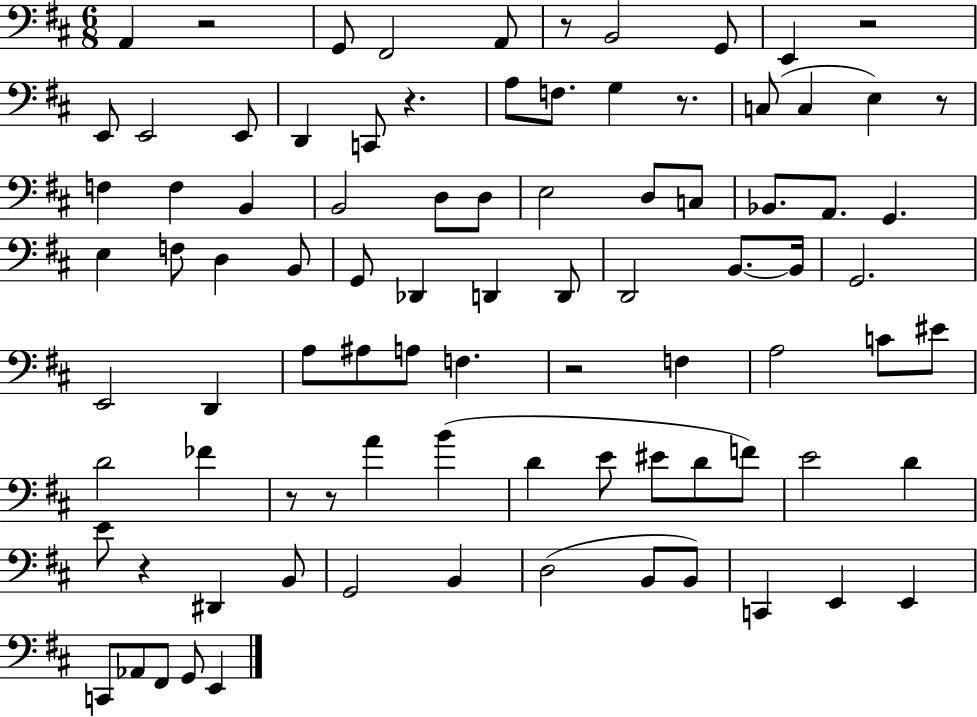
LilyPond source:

{
  \clef bass
  \numericTimeSignature
  \time 6/8
  \key d \major
  a,4 r2 | g,8 fis,2 a,8 | r8 b,2 g,8 | e,4 r2 | \break e,8 e,2 e,8 | d,4 c,8 r4. | a8 f8. g4 r8. | c8( c4 e4) r8 | \break f4 f4 b,4 | b,2 d8 d8 | e2 d8 c8 | bes,8. a,8. g,4. | \break e4 f8 d4 b,8 | g,8 des,4 d,4 d,8 | d,2 b,8.~ b,16 | g,2. | \break e,2 d,4 | a8 ais8 a8 f4. | r2 f4 | a2 c'8 eis'8 | \break d'2 fes'4 | r8 r8 a'4 b'4( | d'4 e'8 eis'8 d'8 f'8) | e'2 d'4 | \break e'8 r4 dis,4 b,8 | g,2 b,4 | d2( b,8 b,8) | c,4 e,4 e,4 | \break c,8 aes,8 fis,8 g,8 e,4 | \bar "|."
}